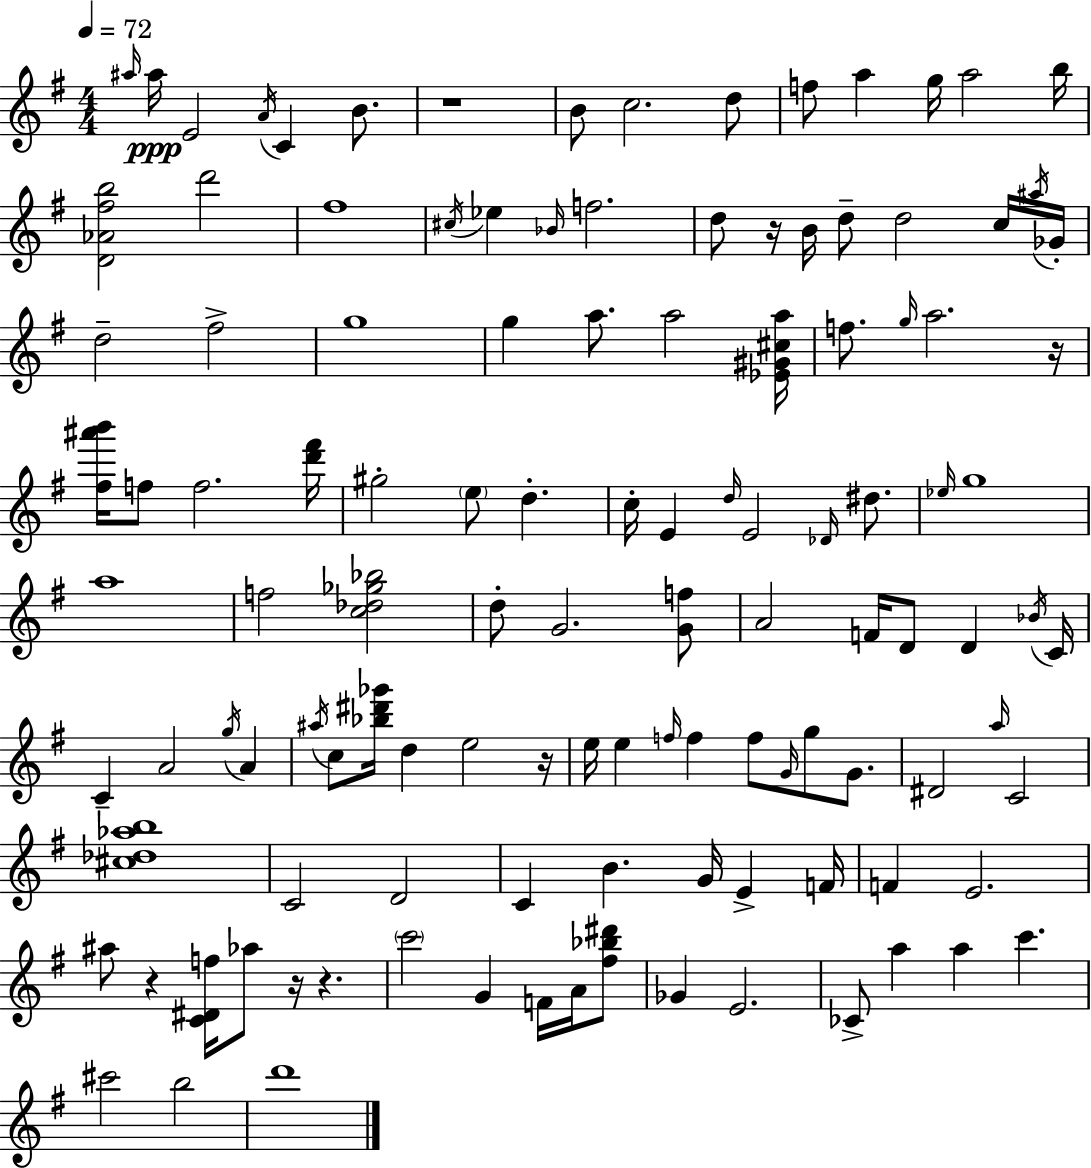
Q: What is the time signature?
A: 4/4